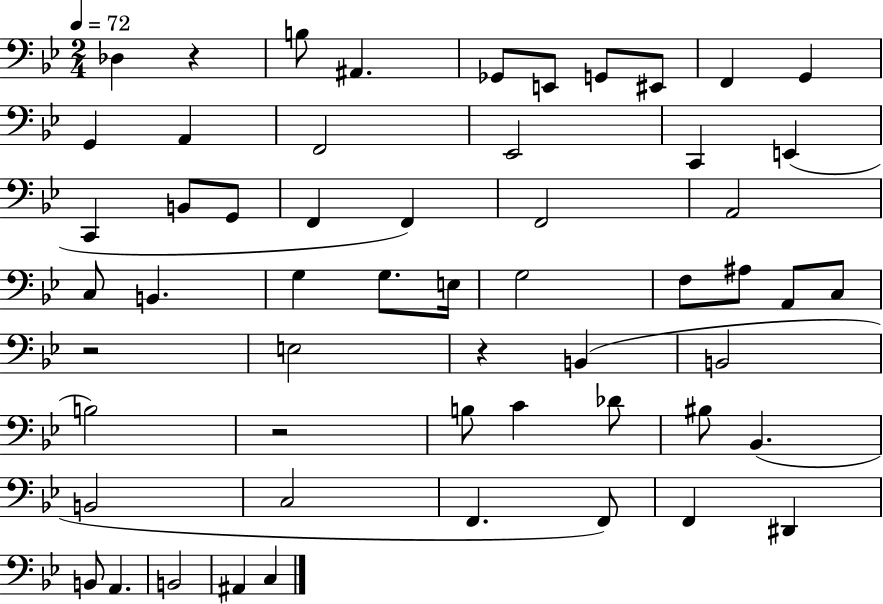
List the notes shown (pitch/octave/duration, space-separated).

Db3/q R/q B3/e A#2/q. Gb2/e E2/e G2/e E#2/e F2/q G2/q G2/q A2/q F2/h Eb2/h C2/q E2/q C2/q B2/e G2/e F2/q F2/q F2/h A2/h C3/e B2/q. G3/q G3/e. E3/s G3/h F3/e A#3/e A2/e C3/e R/h E3/h R/q B2/q B2/h B3/h R/h B3/e C4/q Db4/e B#3/e Bb2/q. B2/h C3/h F2/q. F2/e F2/q D#2/q B2/e A2/q. B2/h A#2/q C3/q